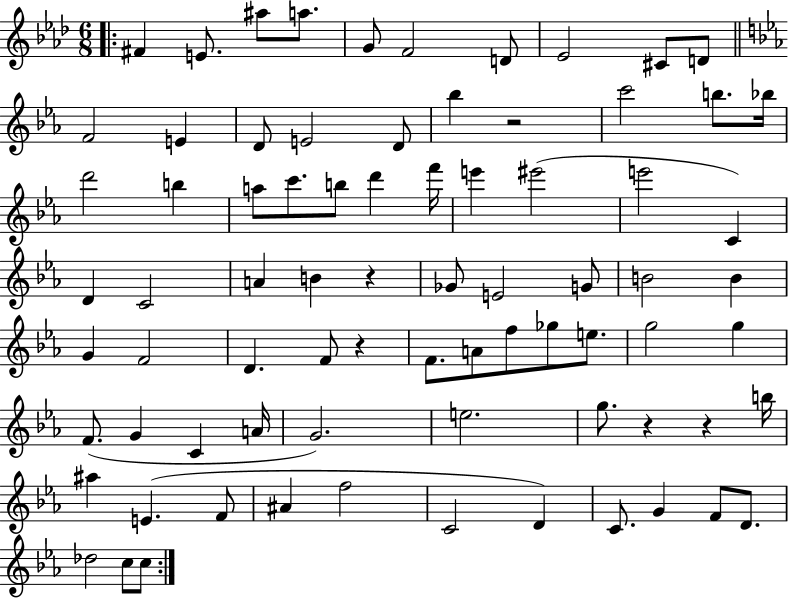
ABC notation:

X:1
T:
M:6/8
L:1/8
K:Ab
|: ^F2 =E3/2 ^a =a3/2 | G F4 =D | E4 ^C =D ||
K:Eb
F4 =E2 | D =E4 D | b2 z4 | c'4 =b3/2 _b/2 |
d'4 =b2 | =a c'3/2 =b d'2 f'/2 | =e'2 (^e'4 | =e'4 C2) |
D2 C4 | =A2 =B2 z2 | _G =E4 =G | =B4 =B2 |
G2 F4 | D3 F z2 | F3/2 =A f _g =e3/2 | g4 g2 |
(F3/2 G2 C2 =A/2 | G6) | =e6 | g3/2 z2 z2 =b/2 |
^a2 (=E3 F | ^A2 f4 | C4 D2) | C3/2 G2 F D3/2 |
_d4 c c :|